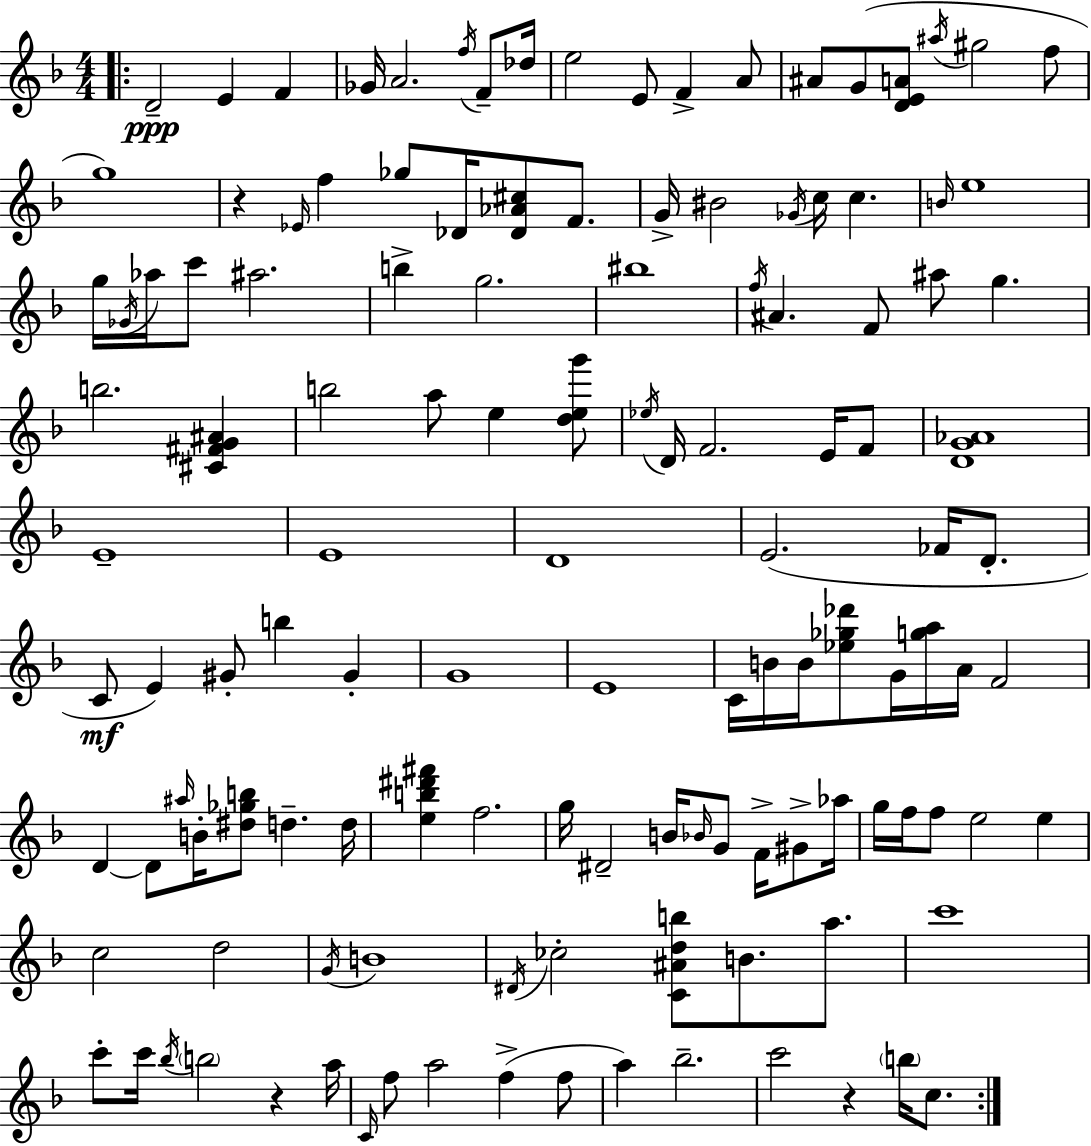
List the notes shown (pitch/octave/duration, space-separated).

D4/h E4/q F4/q Gb4/s A4/h. {F5/s} F4/e Db5/s E5/h E4/e F4/q A4/e A#4/e G4/e [D4,E4,A4]/e {A#5/s} G#5/h F5/e G5/w R/q {Eb4/s} F5/q Gb5/e Db4/s [Db4,Ab4,C#5]/e F4/e. G4/s B#4/h {Gb4/s} C5/s C5/q. {B4/s} E5/w G5/s {Gb4/s} Ab5/s C6/e A#5/h. B5/q G5/h. B#5/w {F5/s} A#4/q. F4/e A#5/e G5/q. B5/h. [C#4,F#4,G4,A#4]/q B5/h A5/e E5/q [D5,E5,G6]/e {Eb5/s} D4/s F4/h. E4/s F4/e [D4,G4,Ab4]/w E4/w E4/w D4/w E4/h. Fb4/s D4/e. C4/e E4/q G#4/e B5/q G#4/q G4/w E4/w C4/s B4/s B4/s [Eb5,Gb5,Db6]/e G4/s [G5,A5]/s A4/s F4/h D4/q D4/e {A#5/s} B4/s [D#5,Gb5,B5]/e D5/q. D5/s [E5,B5,D#6,F#6]/q F5/h. G5/s D#4/h B4/s {Bb4/s} G4/e F4/s G#4/e Ab5/s G5/s F5/s F5/e E5/h E5/q C5/h D5/h {G4/s} B4/w {D#4/s} Cb5/h [C4,A#4,D5,B5]/e B4/e. A5/e. C6/w C6/e C6/s {Bb5/s} B5/h R/q A5/s {C4/s} F5/e A5/h F5/q F5/e A5/q Bb5/h. C6/h R/q B5/s C5/e.